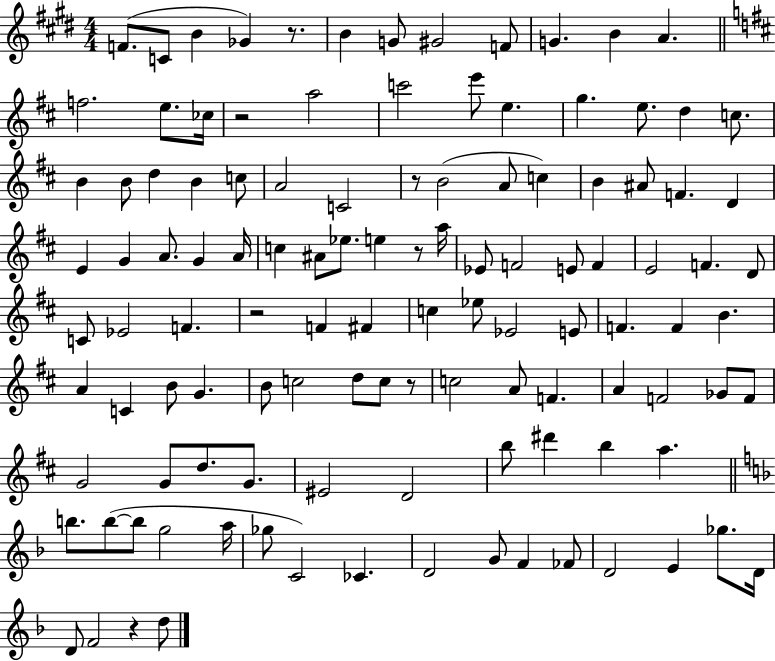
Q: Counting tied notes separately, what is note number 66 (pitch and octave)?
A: A4